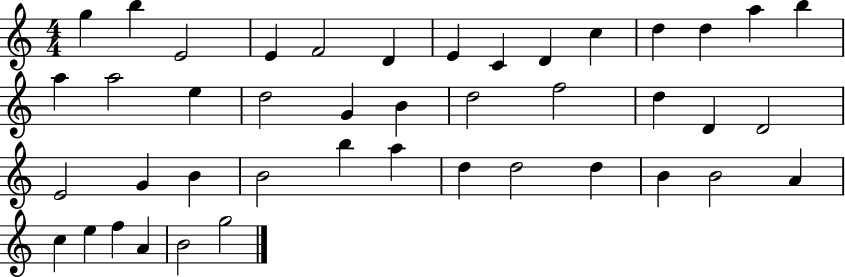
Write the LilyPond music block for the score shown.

{
  \clef treble
  \numericTimeSignature
  \time 4/4
  \key c \major
  g''4 b''4 e'2 | e'4 f'2 d'4 | e'4 c'4 d'4 c''4 | d''4 d''4 a''4 b''4 | \break a''4 a''2 e''4 | d''2 g'4 b'4 | d''2 f''2 | d''4 d'4 d'2 | \break e'2 g'4 b'4 | b'2 b''4 a''4 | d''4 d''2 d''4 | b'4 b'2 a'4 | \break c''4 e''4 f''4 a'4 | b'2 g''2 | \bar "|."
}